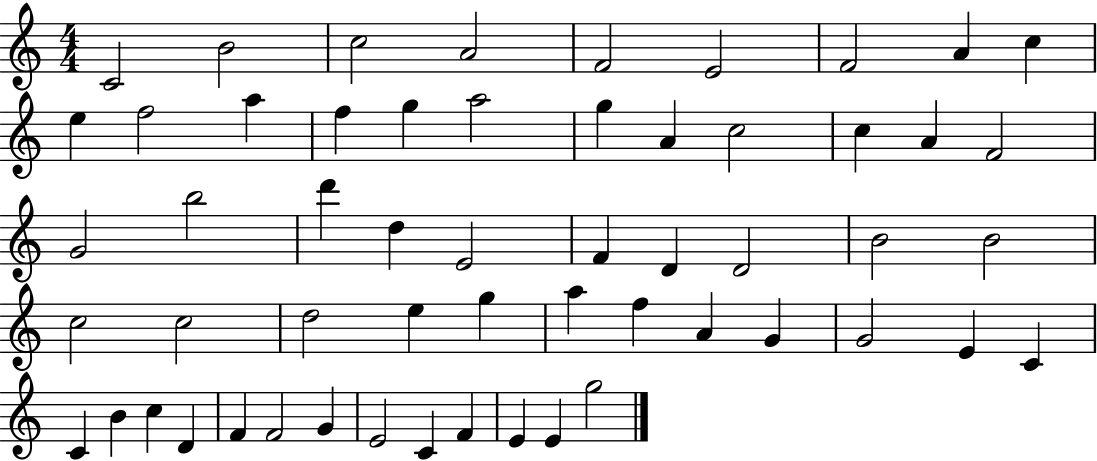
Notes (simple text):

C4/h B4/h C5/h A4/h F4/h E4/h F4/h A4/q C5/q E5/q F5/h A5/q F5/q G5/q A5/h G5/q A4/q C5/h C5/q A4/q F4/h G4/h B5/h D6/q D5/q E4/h F4/q D4/q D4/h B4/h B4/h C5/h C5/h D5/h E5/q G5/q A5/q F5/q A4/q G4/q G4/h E4/q C4/q C4/q B4/q C5/q D4/q F4/q F4/h G4/q E4/h C4/q F4/q E4/q E4/q G5/h